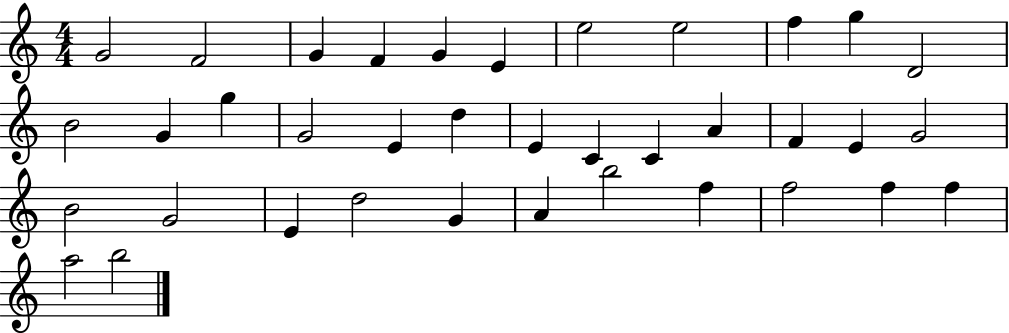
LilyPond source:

{
  \clef treble
  \numericTimeSignature
  \time 4/4
  \key c \major
  g'2 f'2 | g'4 f'4 g'4 e'4 | e''2 e''2 | f''4 g''4 d'2 | \break b'2 g'4 g''4 | g'2 e'4 d''4 | e'4 c'4 c'4 a'4 | f'4 e'4 g'2 | \break b'2 g'2 | e'4 d''2 g'4 | a'4 b''2 f''4 | f''2 f''4 f''4 | \break a''2 b''2 | \bar "|."
}